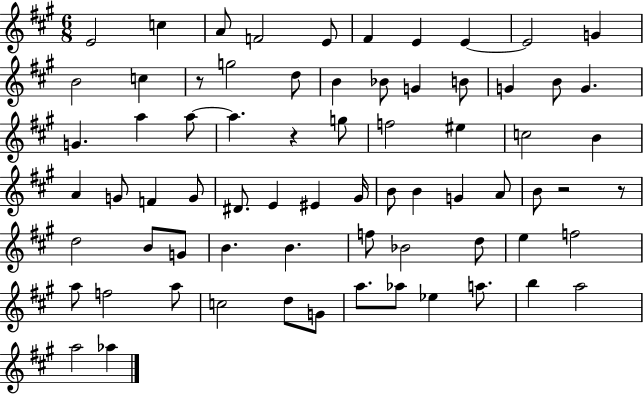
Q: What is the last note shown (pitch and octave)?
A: Ab5